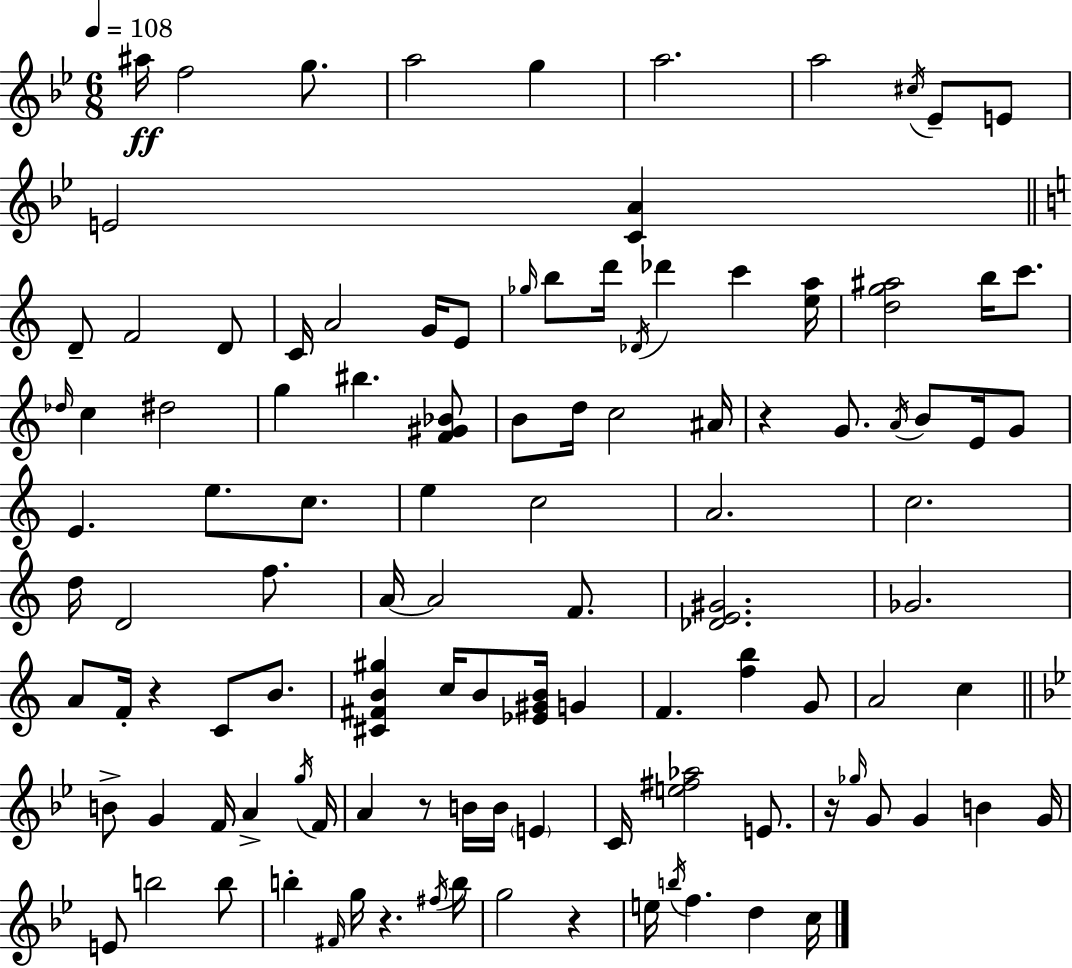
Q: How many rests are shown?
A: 6